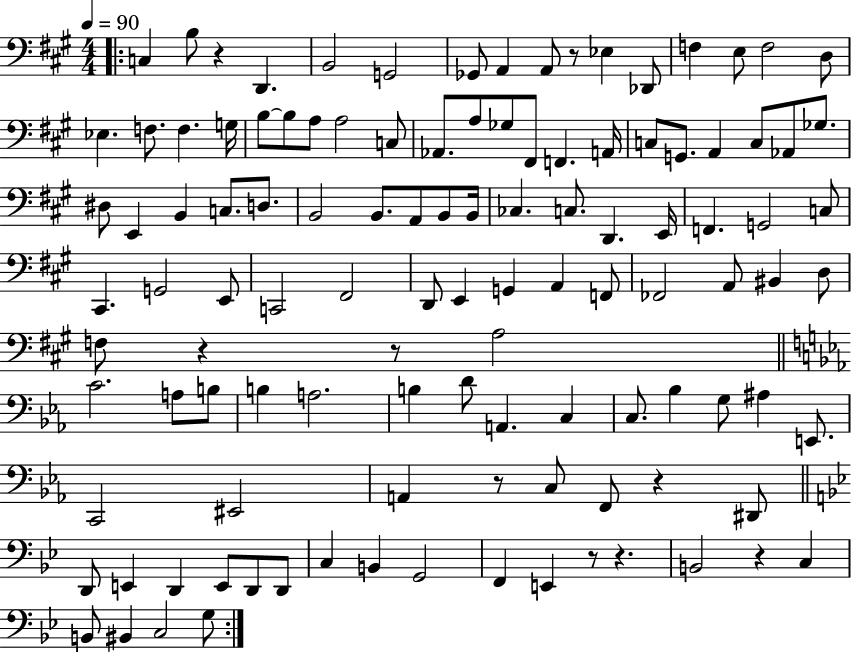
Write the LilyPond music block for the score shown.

{
  \clef bass
  \numericTimeSignature
  \time 4/4
  \key a \major
  \tempo 4 = 90
  \repeat volta 2 { \bar ".|:" c4 b8 r4 d,4. | b,2 g,2 | ges,8 a,4 a,8 r8 ees4 des,8 | f4 e8 f2 d8 | \break ees4. f8. f4. g16 | b8~ b8 a8 a2 c8 | aes,8. a8 ges8 fis,8 f,4. a,16 | c8 g,8. a,4 c8 aes,8 ges8. | \break dis8 e,4 b,4 c8. d8. | b,2 b,8. a,8 b,8 b,16 | ces4. c8. d,4. e,16 | f,4. g,2 c8 | \break cis,4. g,2 e,8 | c,2 fis,2 | d,8 e,4 g,4 a,4 f,8 | fes,2 a,8 bis,4 d8 | \break f8 r4 r8 a2 | \bar "||" \break \key ees \major c'2. a8 b8 | b4 a2. | b4 d'8 a,4. c4 | c8. bes4 g8 ais4 e,8. | \break c,2 eis,2 | a,4 r8 c8 f,8 r4 dis,8 | \bar "||" \break \key bes \major d,8 e,4 d,4 e,8 d,8 d,8 | c4 b,4 g,2 | f,4 e,4 r8 r4. | b,2 r4 c4 | \break b,8 bis,4 c2 g8 | }
}